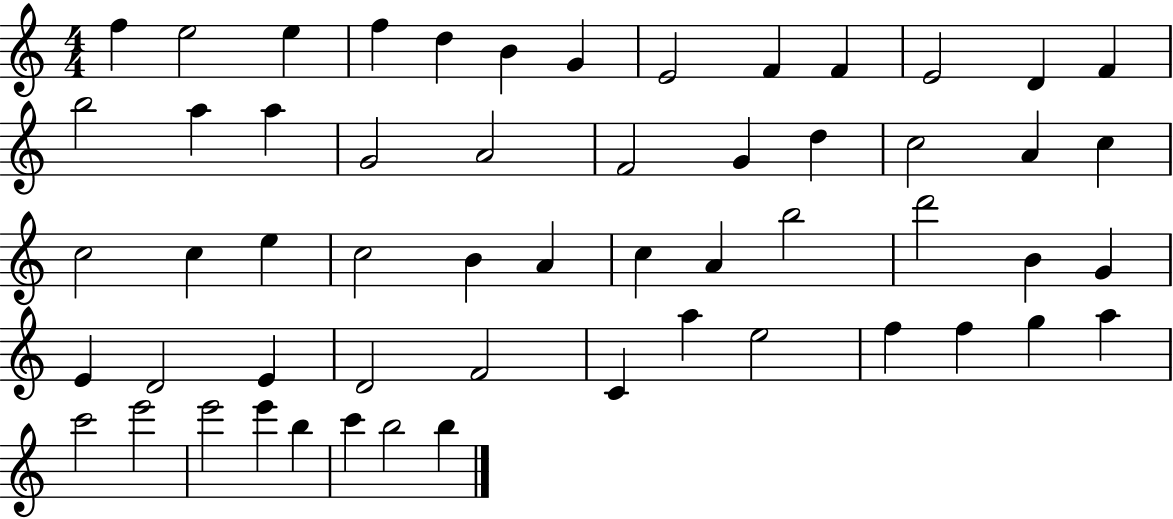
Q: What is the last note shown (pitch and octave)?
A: B5